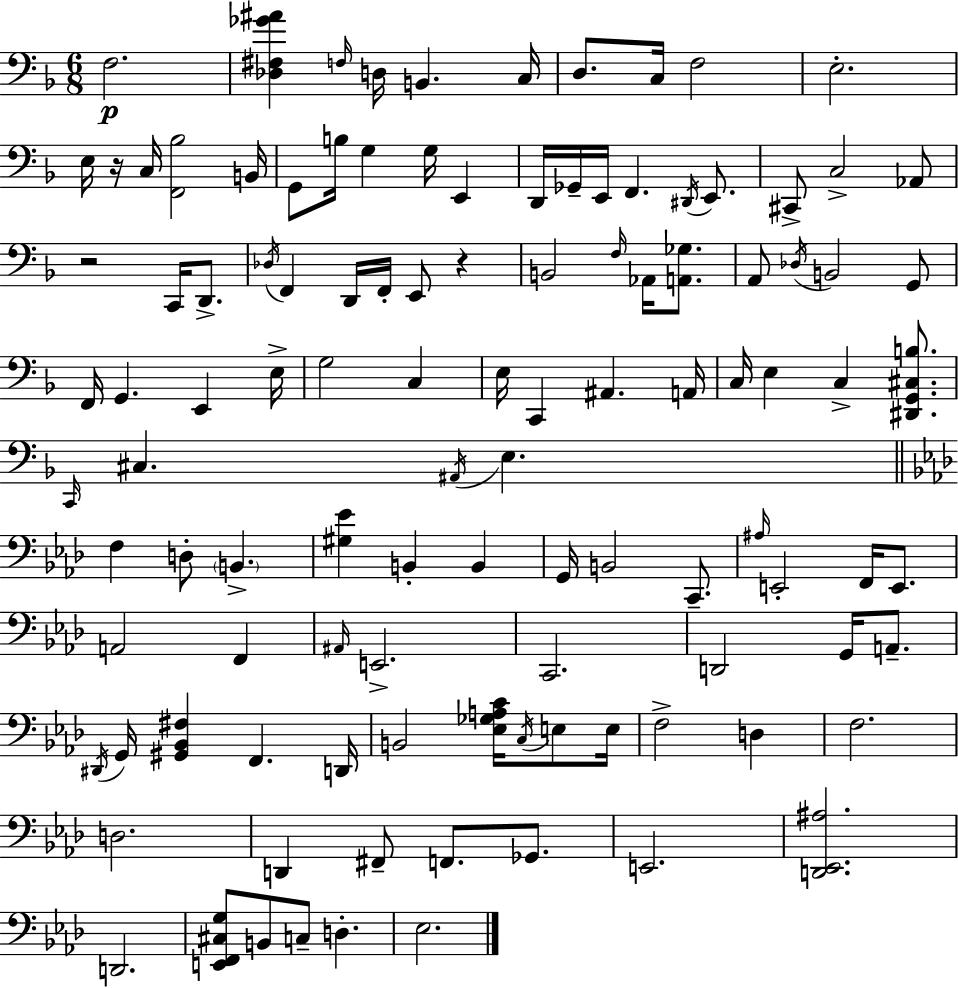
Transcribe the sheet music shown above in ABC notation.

X:1
T:
M:6/8
L:1/8
K:F clef=bass
!p!F,6 | [_D,^F,_G^A]2 {=F,/2} =D,/2 =B,,3 C,/2 | D,3/2 C,/2 F,4 | .E,6 |
E,/2 z/2 C,/2 [F,,B,]4 =B,,/2 | G,, =B,/2 G,2 G,/2 E,,2 | D,,/2 !tenuto!_G,,/2 E,,/2 F,,3 {/^D,,/2} E,,3/2 | !accent!^C,, !accent!=C,4 _A,, |
z4 C,,/2 !accent!D,,3/2 | {/_D,/2} F,,2 =D,,/2 .F,,/2 E,, z2 | =B,,4 {F,/2} _A,,/2 [=A,,_G,]3/2 | A,, {/_D,/2} =B,,4 G,, |
F,,/2 G,,3 E,,2 !accent!E,/2 | G,4 C,2 | E,/2 C,,2 ^A,,3 =A,,/2 | C,/2 E,2 !accent!C,2 [^D,,G,,^C,=B,]3/2 |
{C,,/2} ^C,3 {/^A,,/2} E,3 ||
K:Ab clef=bass
F,2 .=D, !accent!=B,,3 | [^G,E]2 .=B,,2 =B,,2 | G,,/2 =B,,4 !tenuto!C,,3/2 | {^A,/2} .=E,,4 F,,/2 =E,,3/2 |
=A,,4 F,,2 | {^A,,/2} !accent!=E,,6 | C,,6 | =D,,4 G,,/2 !tenuto!=A,,3/2 |
{/^D,,/2} G,,/2 [^G,,B,,^F,]2 =F,,3 =D,,/2 | =B,,4 [E,_G,=A,C]/2 {/C,/2} =E, =E,/2 | !accent!F,4 =D,2 | F,6 |
=D,6 | =D,,2 !tenuto!^F,, =F,,3/2 _G,,3/2 | =E,,6 | [=D,,E,,^A,]6 |
=D,,6 | [=E,,F,,^C,G,] =B,, !tenuto!=C, .=D,3 | E,6 |]